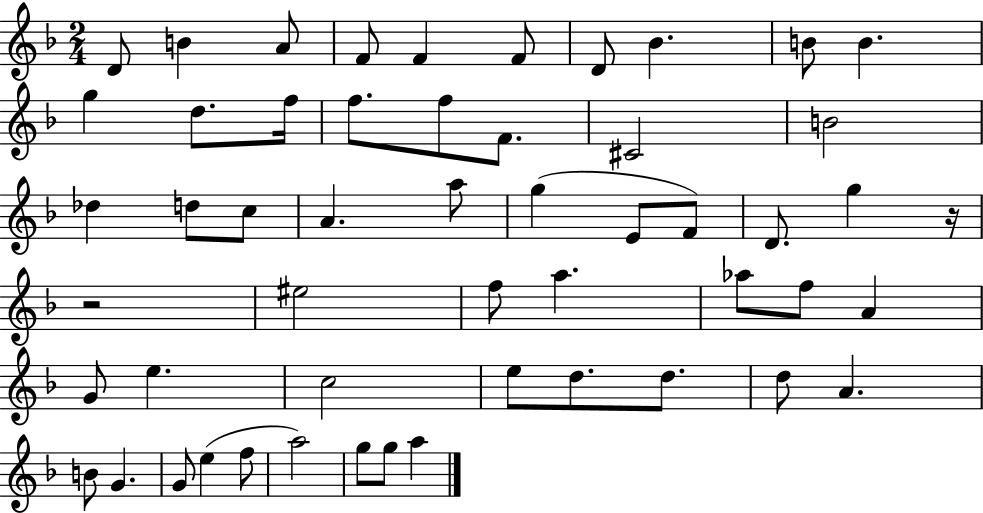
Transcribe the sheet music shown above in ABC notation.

X:1
T:
M:2/4
L:1/8
K:F
D =B2 A | F F2 F | D B3 | =B =B3 |
g2 d3/2 f/2 | f3/2 f F3/2 | ^C4 | =B4 |
_d2 =d c | A3 a | (g2 E F) | D3/2 g2 z/2 |
z4 | ^e4 | f a3 | _a f =A2 |
G e3 | c4 | e d3/2 d3/2 | d A3 |
=B G3 | G (e2 f | a4) | g g a2 |]